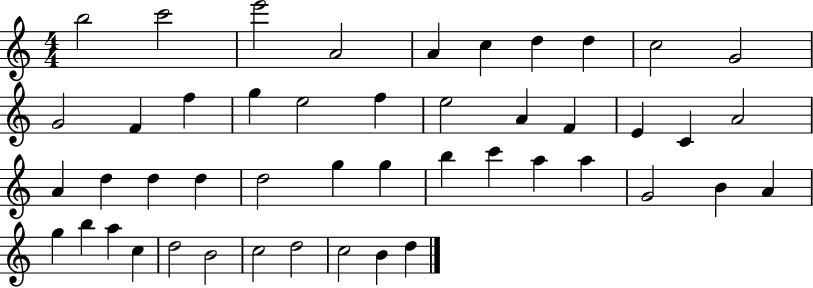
B5/h C6/h E6/h A4/h A4/q C5/q D5/q D5/q C5/h G4/h G4/h F4/q F5/q G5/q E5/h F5/q E5/h A4/q F4/q E4/q C4/q A4/h A4/q D5/q D5/q D5/q D5/h G5/q G5/q B5/q C6/q A5/q A5/q G4/h B4/q A4/q G5/q B5/q A5/q C5/q D5/h B4/h C5/h D5/h C5/h B4/q D5/q